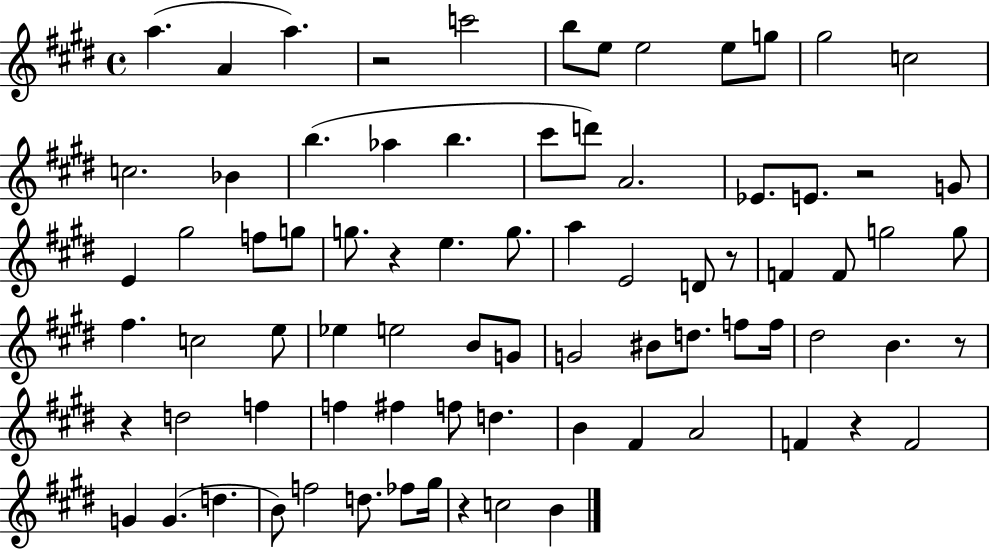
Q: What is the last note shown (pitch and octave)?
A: B4